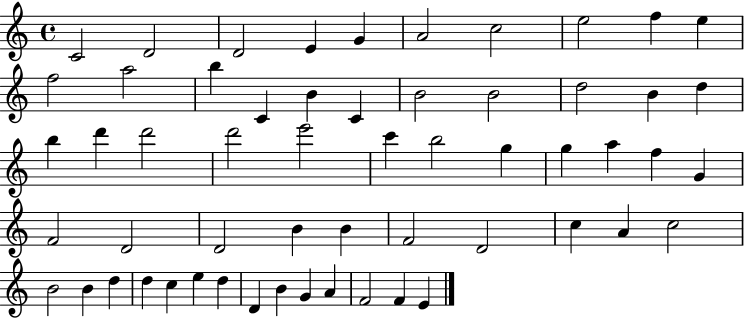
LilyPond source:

{
  \clef treble
  \time 4/4
  \defaultTimeSignature
  \key c \major
  c'2 d'2 | d'2 e'4 g'4 | a'2 c''2 | e''2 f''4 e''4 | \break f''2 a''2 | b''4 c'4 b'4 c'4 | b'2 b'2 | d''2 b'4 d''4 | \break b''4 d'''4 d'''2 | d'''2 e'''2 | c'''4 b''2 g''4 | g''4 a''4 f''4 g'4 | \break f'2 d'2 | d'2 b'4 b'4 | f'2 d'2 | c''4 a'4 c''2 | \break b'2 b'4 d''4 | d''4 c''4 e''4 d''4 | d'4 b'4 g'4 a'4 | f'2 f'4 e'4 | \break \bar "|."
}